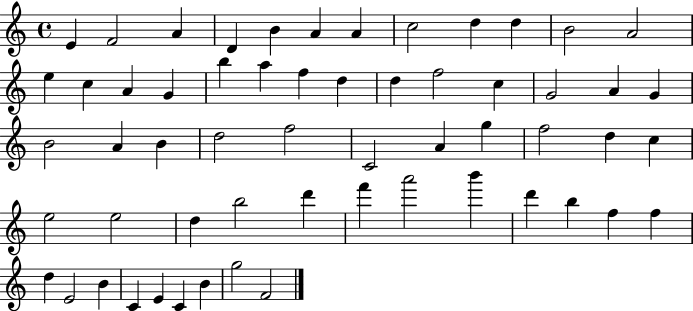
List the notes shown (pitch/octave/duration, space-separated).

E4/q F4/h A4/q D4/q B4/q A4/q A4/q C5/h D5/q D5/q B4/h A4/h E5/q C5/q A4/q G4/q B5/q A5/q F5/q D5/q D5/q F5/h C5/q G4/h A4/q G4/q B4/h A4/q B4/q D5/h F5/h C4/h A4/q G5/q F5/h D5/q C5/q E5/h E5/h D5/q B5/h D6/q F6/q A6/h B6/q D6/q B5/q F5/q F5/q D5/q E4/h B4/q C4/q E4/q C4/q B4/q G5/h F4/h